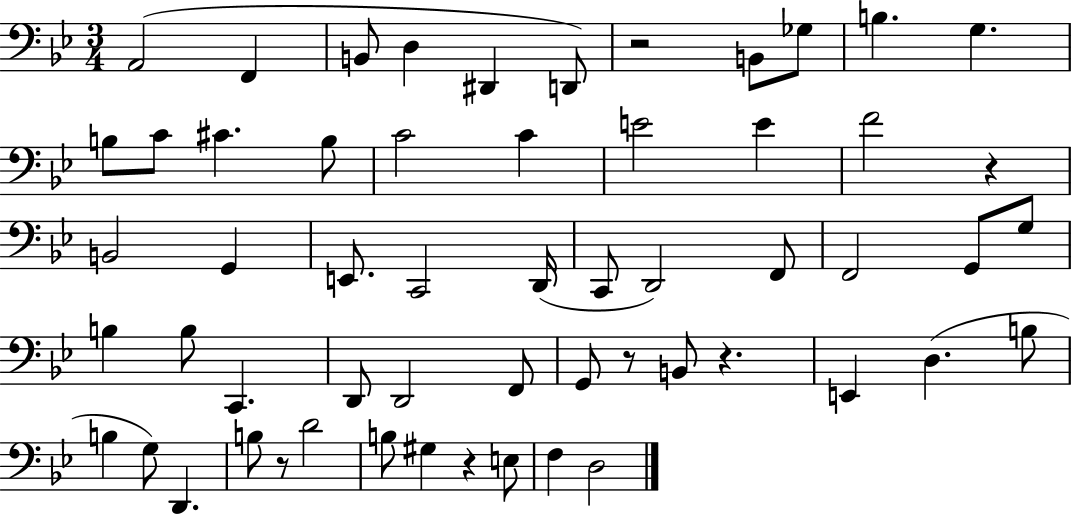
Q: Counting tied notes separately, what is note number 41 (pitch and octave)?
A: B3